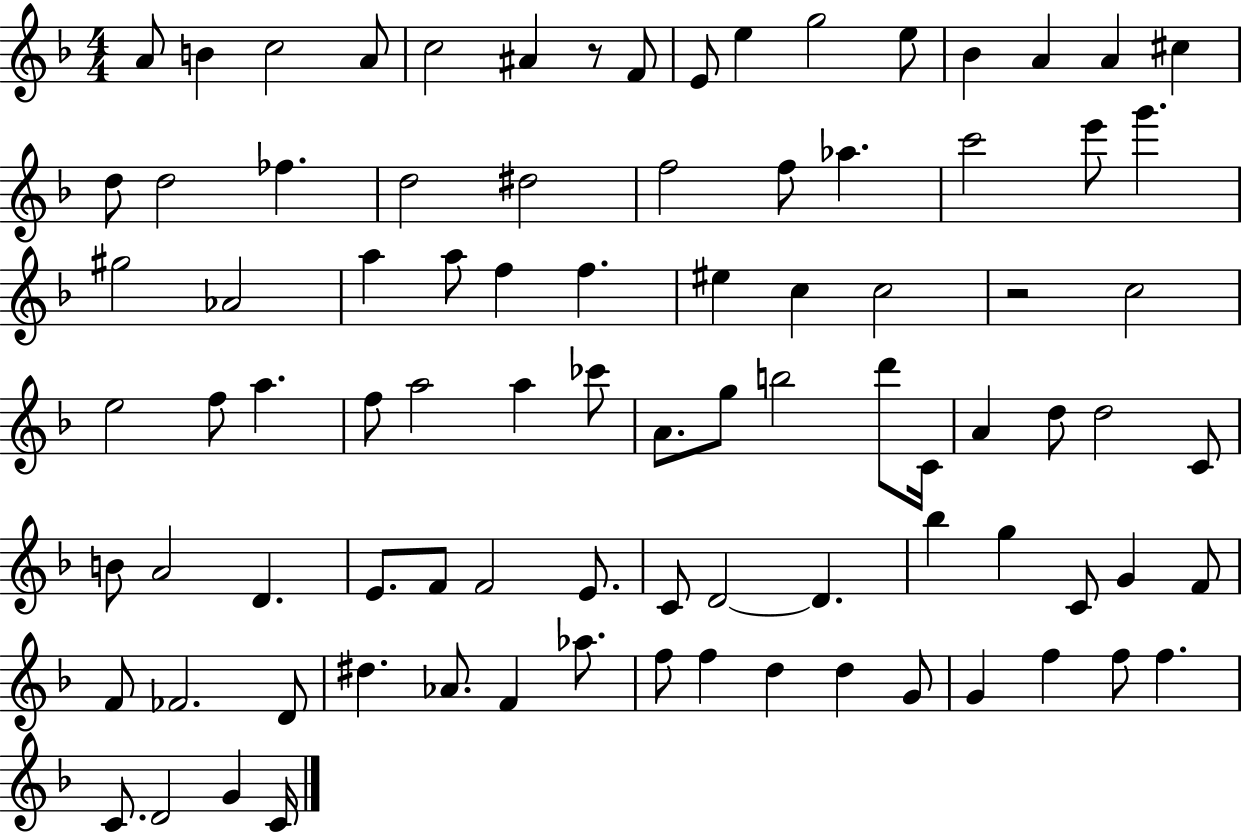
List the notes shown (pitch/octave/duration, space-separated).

A4/e B4/q C5/h A4/e C5/h A#4/q R/e F4/e E4/e E5/q G5/h E5/e Bb4/q A4/q A4/q C#5/q D5/e D5/h Fb5/q. D5/h D#5/h F5/h F5/e Ab5/q. C6/h E6/e G6/q. G#5/h Ab4/h A5/q A5/e F5/q F5/q. E#5/q C5/q C5/h R/h C5/h E5/h F5/e A5/q. F5/e A5/h A5/q Cb6/e A4/e. G5/e B5/h D6/e C4/s A4/q D5/e D5/h C4/e B4/e A4/h D4/q. E4/e. F4/e F4/h E4/e. C4/e D4/h D4/q. Bb5/q G5/q C4/e G4/q F4/e F4/e Fb4/h. D4/e D#5/q. Ab4/e. F4/q Ab5/e. F5/e F5/q D5/q D5/q G4/e G4/q F5/q F5/e F5/q. C4/e. D4/h G4/q C4/s